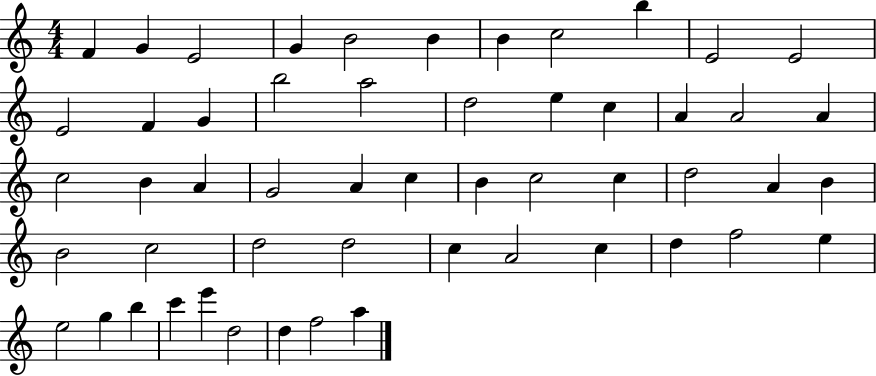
F4/q G4/q E4/h G4/q B4/h B4/q B4/q C5/h B5/q E4/h E4/h E4/h F4/q G4/q B5/h A5/h D5/h E5/q C5/q A4/q A4/h A4/q C5/h B4/q A4/q G4/h A4/q C5/q B4/q C5/h C5/q D5/h A4/q B4/q B4/h C5/h D5/h D5/h C5/q A4/h C5/q D5/q F5/h E5/q E5/h G5/q B5/q C6/q E6/q D5/h D5/q F5/h A5/q